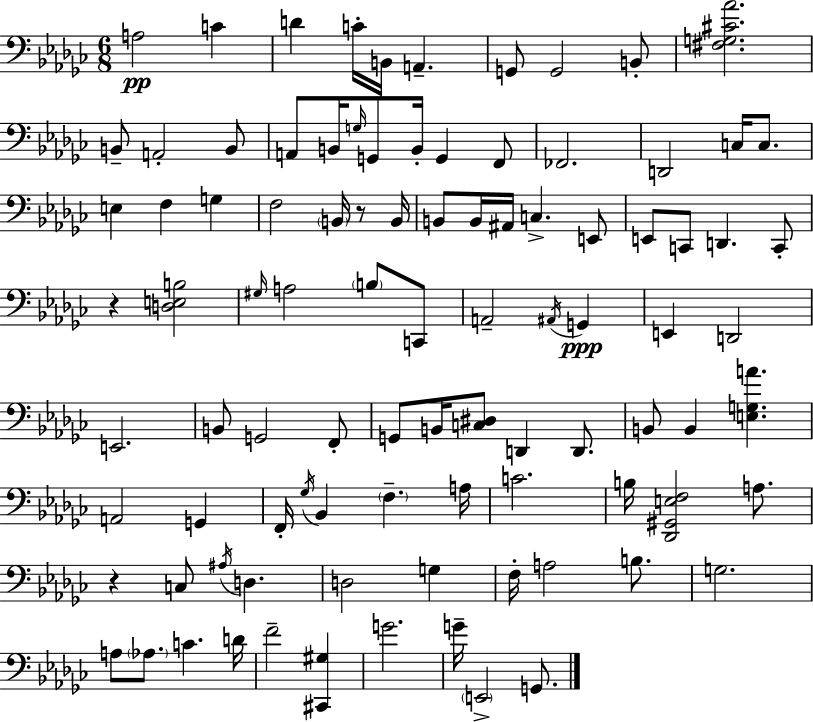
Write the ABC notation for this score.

X:1
T:
M:6/8
L:1/8
K:Ebm clef=bass
!pp!=A,4 =C2 | =D2 .=C/2 =B,,/2 !tenuto!=A,,3 | =G,, =G,,4 .=B,, | [^F,=G,^CA]6 |
!tenuto!=B,, .=A,,4 =B,, | =A,, =B,,/2 {=G,/2} =G,, .=B,,/2 =G,,2 F,, | _F,,6 | =D,,4 =C,/2 =C,3/2 |
=E,2 F,2 =G,2 | F,4 =B,,/2 z =B,,/2 | =B,, =B,,/2 ^A,,/2 !accent!=C,3 =E,, | =E,, =C,, =D,,3 .=C,, |
z2 [=D,=E,=B,]4 | {^G,/2} =A,4 =B, =C,, | !tenuto!=A,,4 {/^A,,/2} !ppp!=G,,2 | =E,,2 =D,,4 |
=E,,6 | =B,, =G,,4 .F,, | =G,, =B,,/2 [=C,^D,] =D,,2 =D,,3/2 | =B,, =B,,2 [=E,=G,=A]3 |
=A,,4 =G,,2 | .F,,/2 {/G,/2} B,,2 !tenuto!F,3 =A,/2 | =C6 | =B,/2 [D,,^G,,=E,F,]4 =A,3/2 |
z2 =C, {/^A,/2} =D,3 | =D,4 =G,2 | .F,/2 =A,4 =B,3/2 | =G,6 |
=A, _A,3/2 =C3 =D/2 | !tenuto!F4 [^C,,^G,]2 | =G6 | !tenuto!=G/2 !accent!=E,,4 =G,,3/2 |]